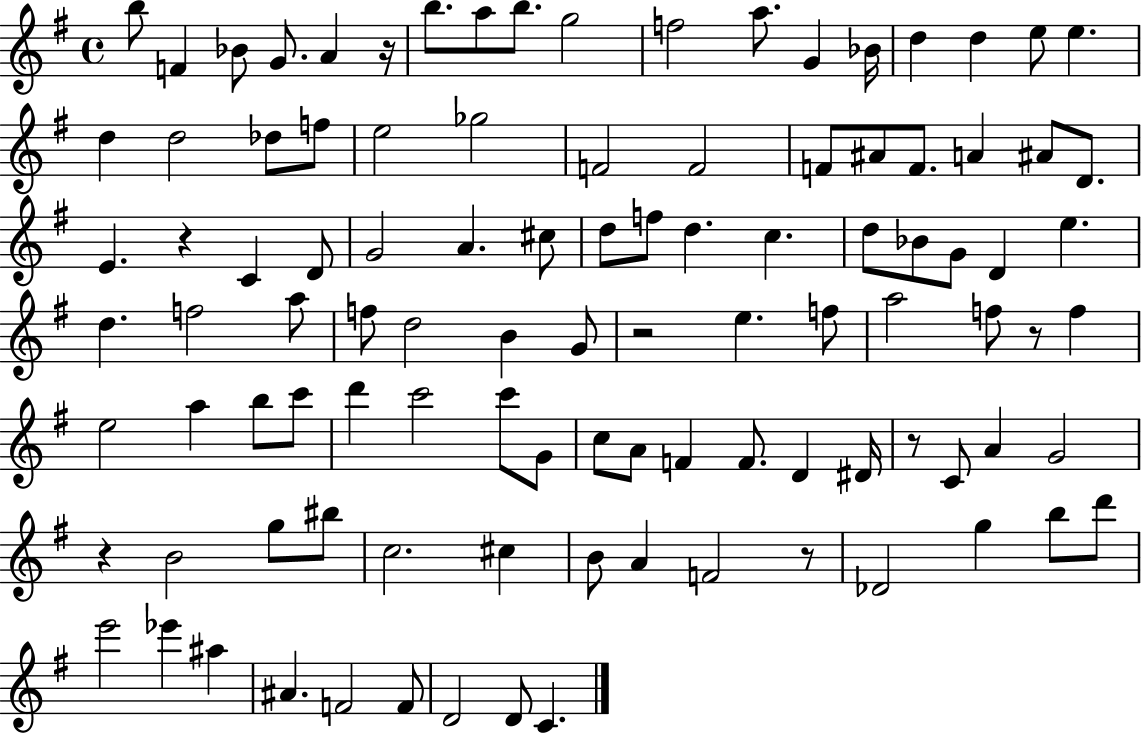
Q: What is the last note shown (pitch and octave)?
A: C4